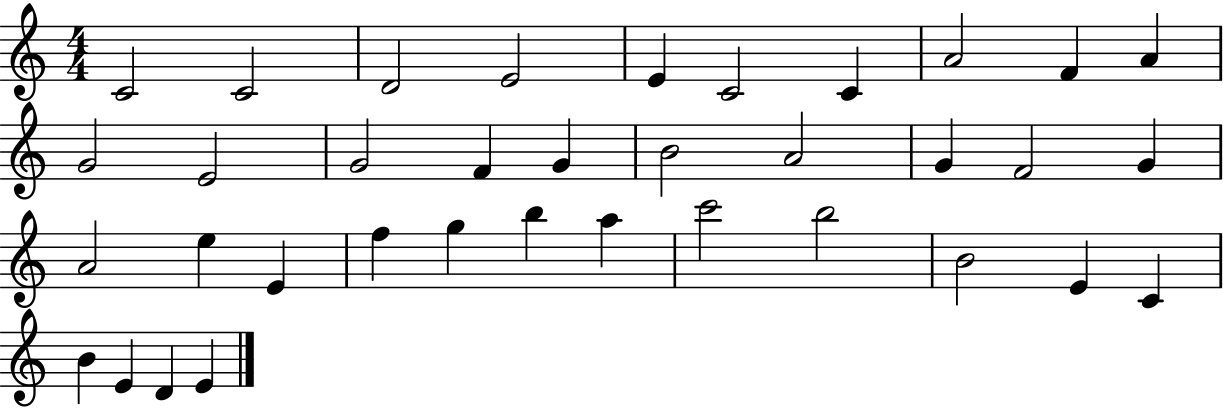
{
  \clef treble
  \numericTimeSignature
  \time 4/4
  \key c \major
  c'2 c'2 | d'2 e'2 | e'4 c'2 c'4 | a'2 f'4 a'4 | \break g'2 e'2 | g'2 f'4 g'4 | b'2 a'2 | g'4 f'2 g'4 | \break a'2 e''4 e'4 | f''4 g''4 b''4 a''4 | c'''2 b''2 | b'2 e'4 c'4 | \break b'4 e'4 d'4 e'4 | \bar "|."
}